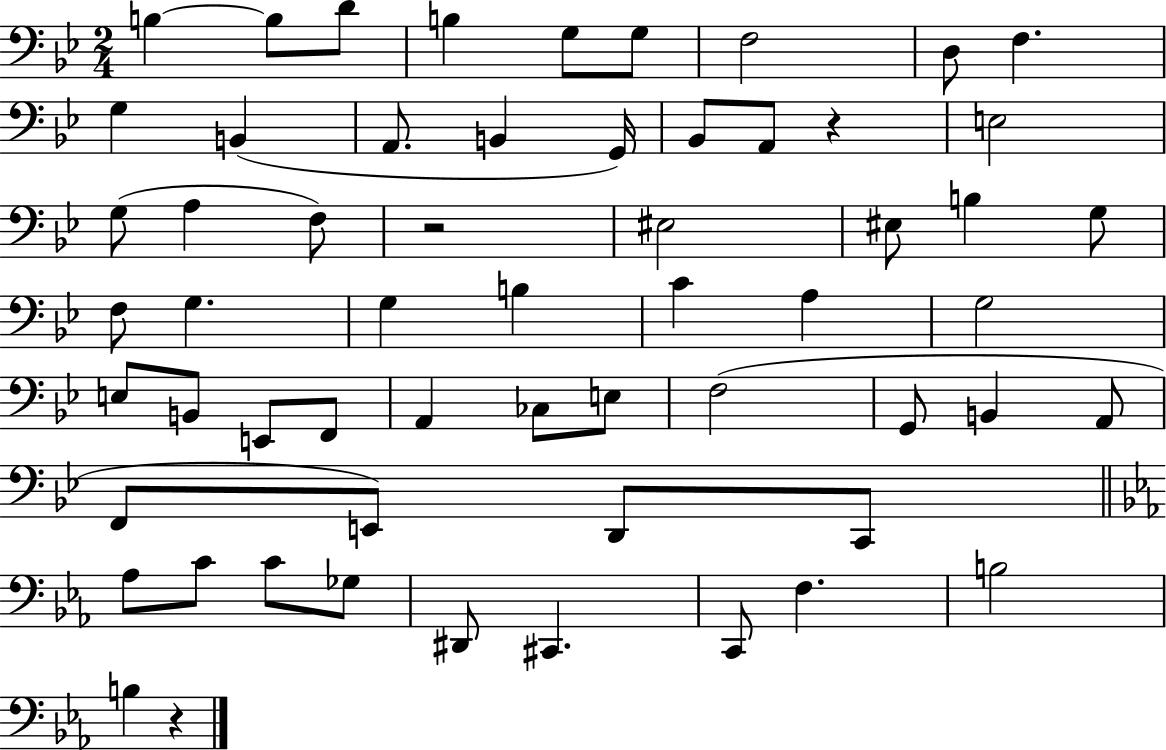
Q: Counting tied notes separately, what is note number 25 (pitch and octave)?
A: F3